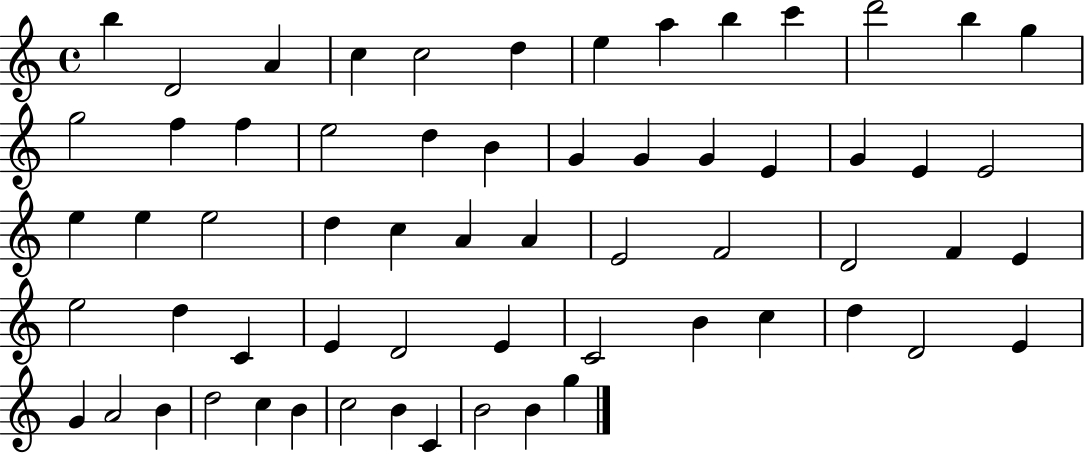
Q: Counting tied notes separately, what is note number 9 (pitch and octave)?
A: B5